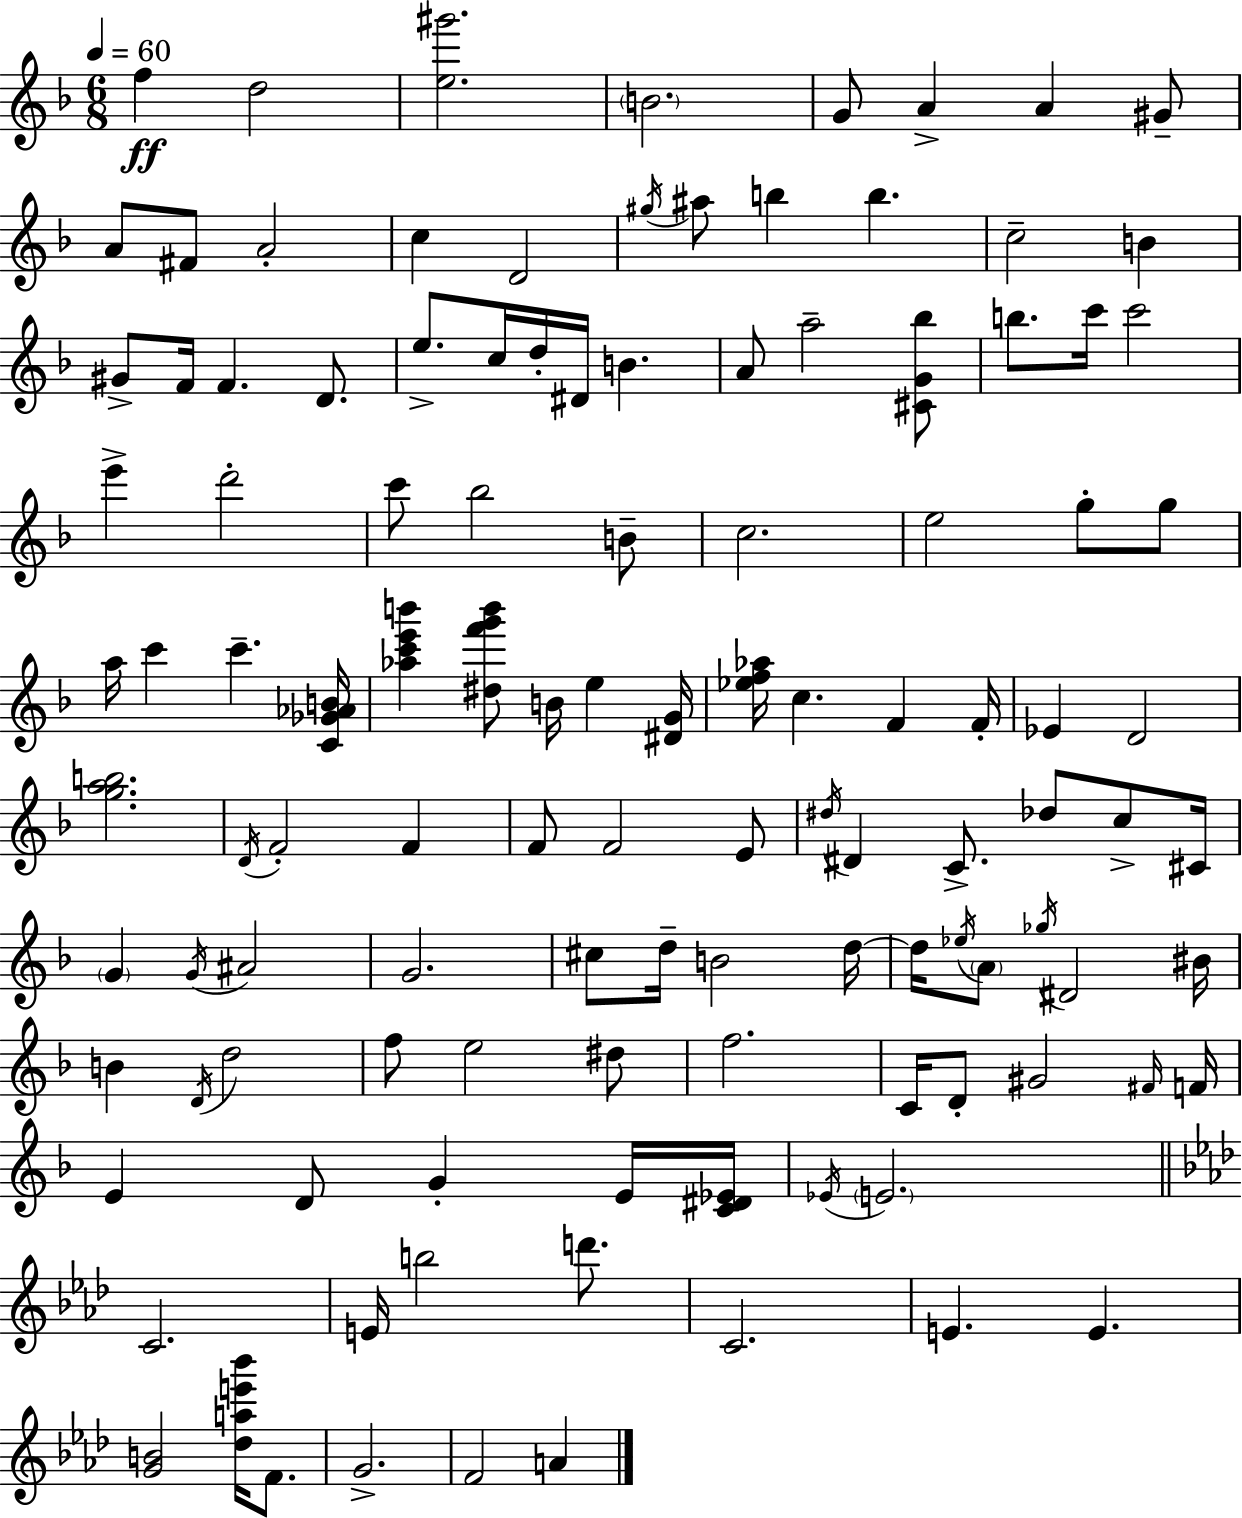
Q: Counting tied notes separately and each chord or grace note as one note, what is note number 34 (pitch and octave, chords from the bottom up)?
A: C6